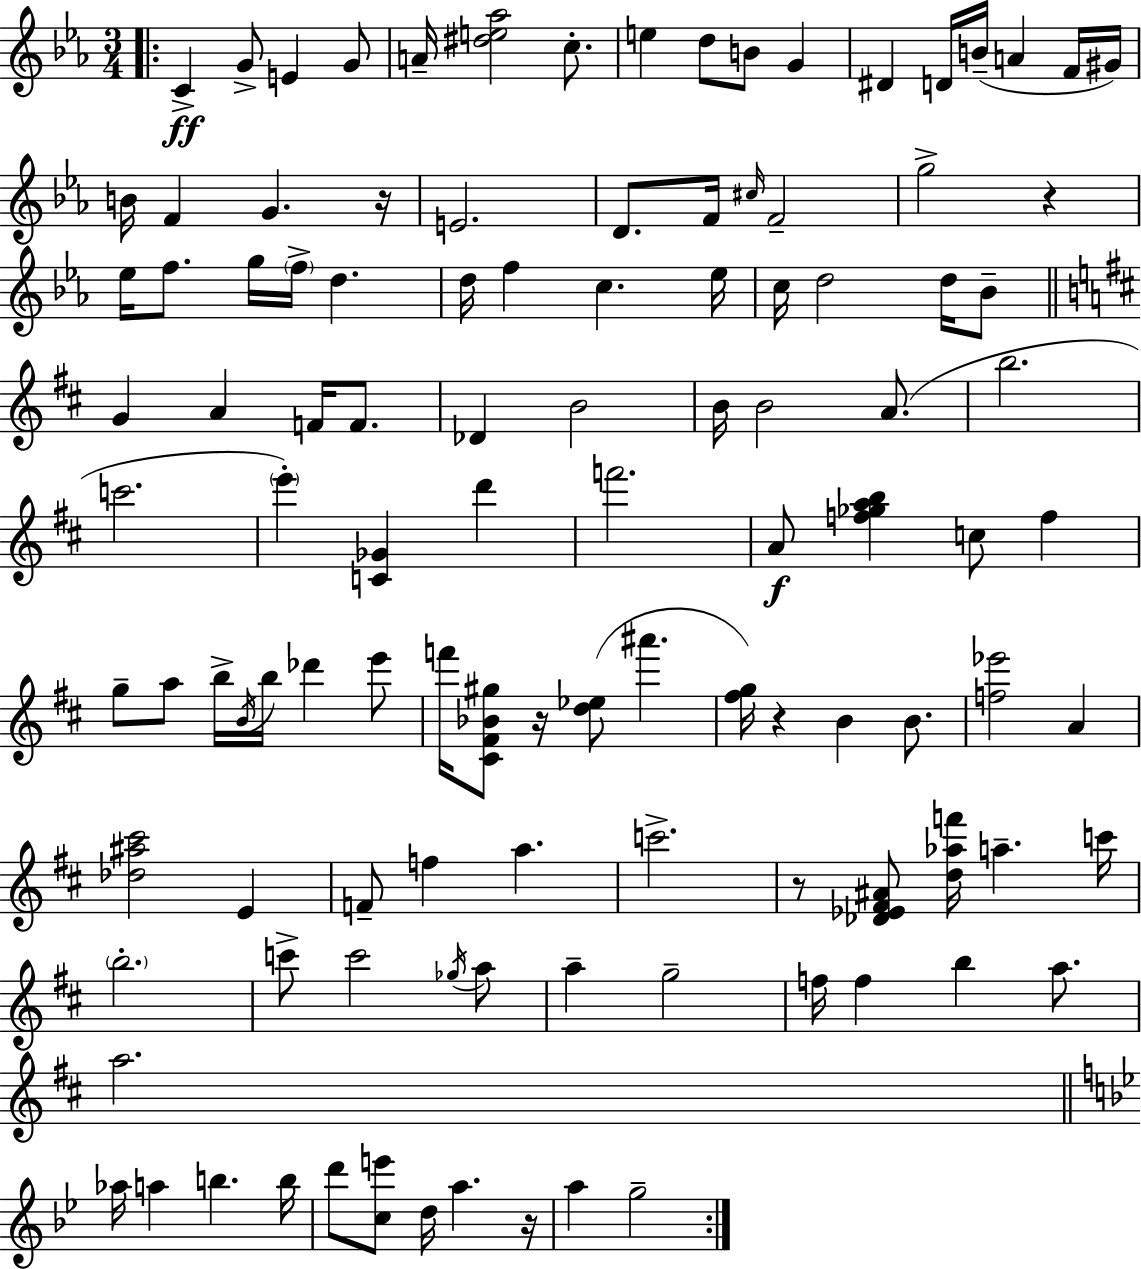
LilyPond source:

{
  \clef treble
  \numericTimeSignature
  \time 3/4
  \key c \minor
  \repeat volta 2 { \bar ".|:" c'4->\ff g'8-> e'4 g'8 | a'16-- <dis'' e'' aes''>2 c''8.-. | e''4 d''8 b'8 g'4 | dis'4 d'16 b'16--( a'4 f'16 gis'16) | \break b'16 f'4 g'4. r16 | e'2. | d'8. f'16 \grace { cis''16 } f'2-- | g''2-> r4 | \break ees''16 f''8. g''16 \parenthesize f''16-> d''4. | d''16 f''4 c''4. ees''16 | c''16 d''2 d''16 bes'8-- | \bar "||" \break \key d \major g'4 a'4 f'16 f'8. | des'4 b'2 | b'16 b'2 a'8.( | b''2. | \break c'''2. | \parenthesize e'''4-.) <c' ges'>4 d'''4 | f'''2. | a'8\f <f'' ges'' a'' b''>4 c''8 f''4 | \break g''8-- a''8 b''16-> \acciaccatura { b'16 } b''16 des'''4 e'''8 | f'''16 <cis' fis' bes' gis''>8 r16 <d'' ees''>8( ais'''4. | <fis'' g''>16) r4 b'4 b'8. | <f'' ees'''>2 a'4 | \break <des'' ais'' cis'''>2 e'4 | f'8-- f''4 a''4. | c'''2.-> | r8 <des' ees' fis' ais'>8 <d'' aes'' f'''>16 a''4.-- c'''16 | \break \parenthesize b''2.-. | c'''8-> c'''2 \acciaccatura { ges''16 } a''8 | a''4-- g''2-- | f''16 f''4 b''4 a''8. | \break a''2. | \bar "||" \break \key bes \major aes''16 a''4 b''4. b''16 | d'''8 <c'' e'''>8 d''16 a''4. r16 | a''4 g''2-- | }
}